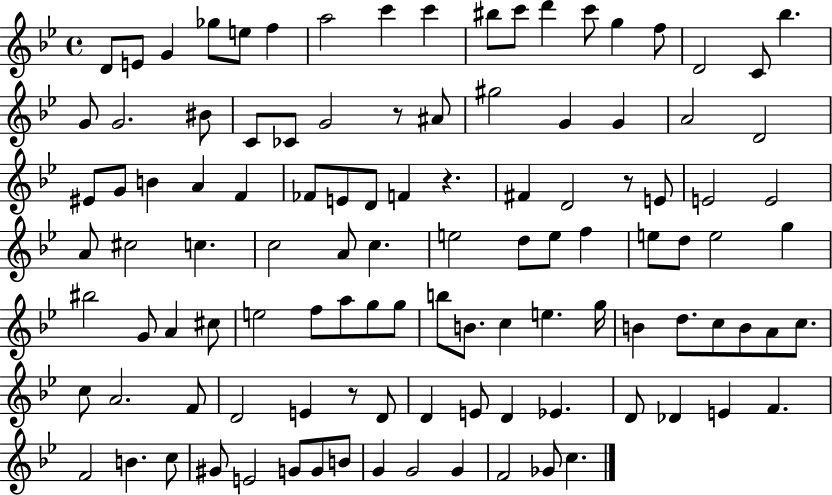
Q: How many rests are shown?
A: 4